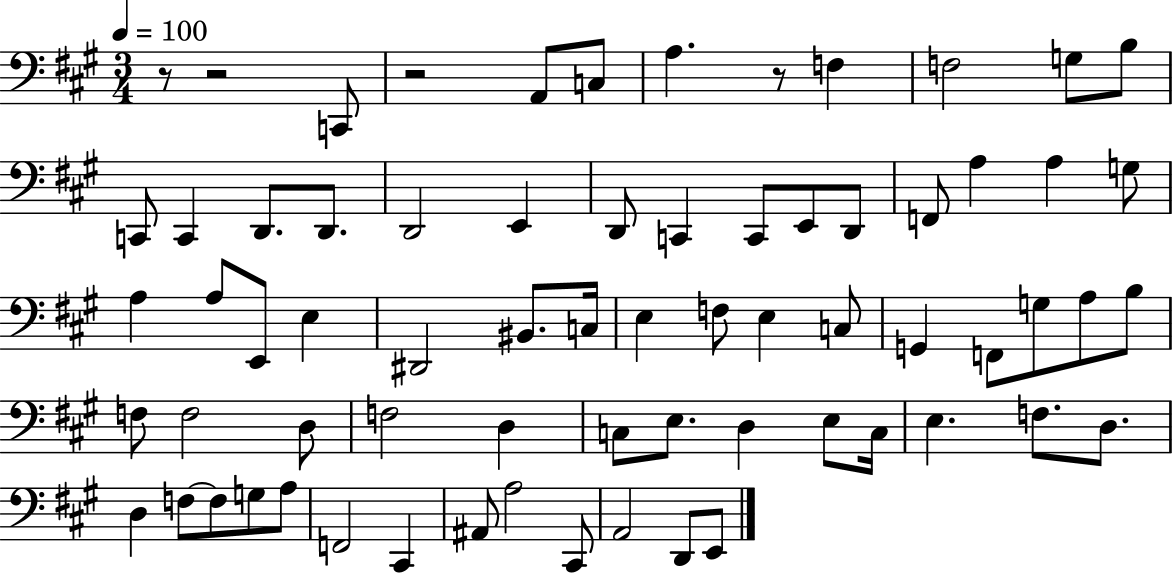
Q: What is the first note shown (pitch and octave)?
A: C2